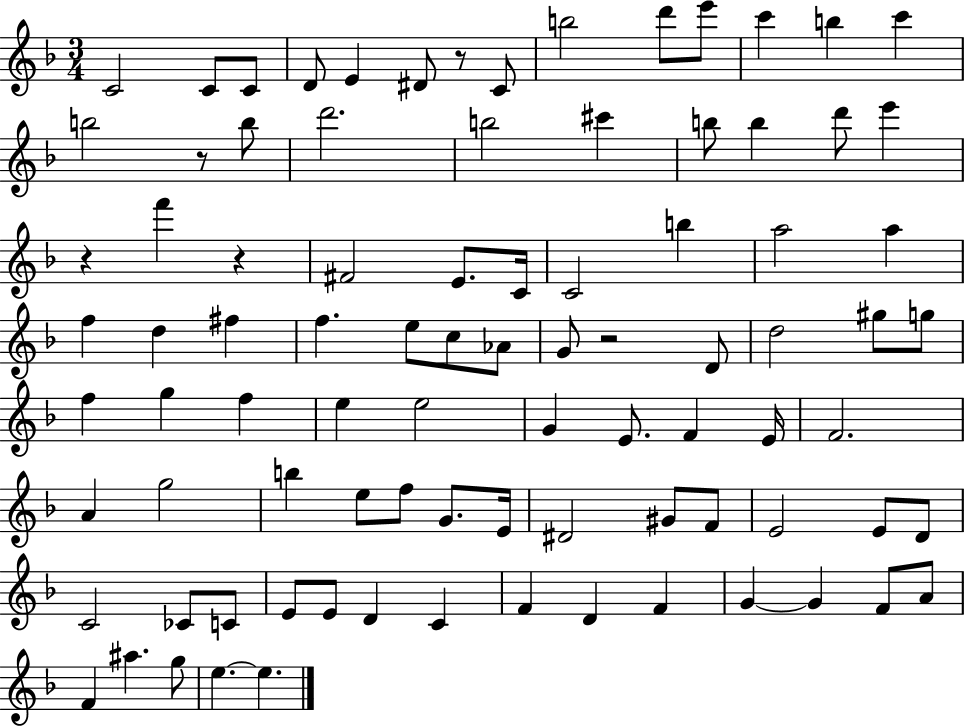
{
  \clef treble
  \numericTimeSignature
  \time 3/4
  \key f \major
  c'2 c'8 c'8 | d'8 e'4 dis'8 r8 c'8 | b''2 d'''8 e'''8 | c'''4 b''4 c'''4 | \break b''2 r8 b''8 | d'''2. | b''2 cis'''4 | b''8 b''4 d'''8 e'''4 | \break r4 f'''4 r4 | fis'2 e'8. c'16 | c'2 b''4 | a''2 a''4 | \break f''4 d''4 fis''4 | f''4. e''8 c''8 aes'8 | g'8 r2 d'8 | d''2 gis''8 g''8 | \break f''4 g''4 f''4 | e''4 e''2 | g'4 e'8. f'4 e'16 | f'2. | \break a'4 g''2 | b''4 e''8 f''8 g'8. e'16 | dis'2 gis'8 f'8 | e'2 e'8 d'8 | \break c'2 ces'8 c'8 | e'8 e'8 d'4 c'4 | f'4 d'4 f'4 | g'4~ g'4 f'8 a'8 | \break f'4 ais''4. g''8 | e''4.~ e''4. | \bar "|."
}